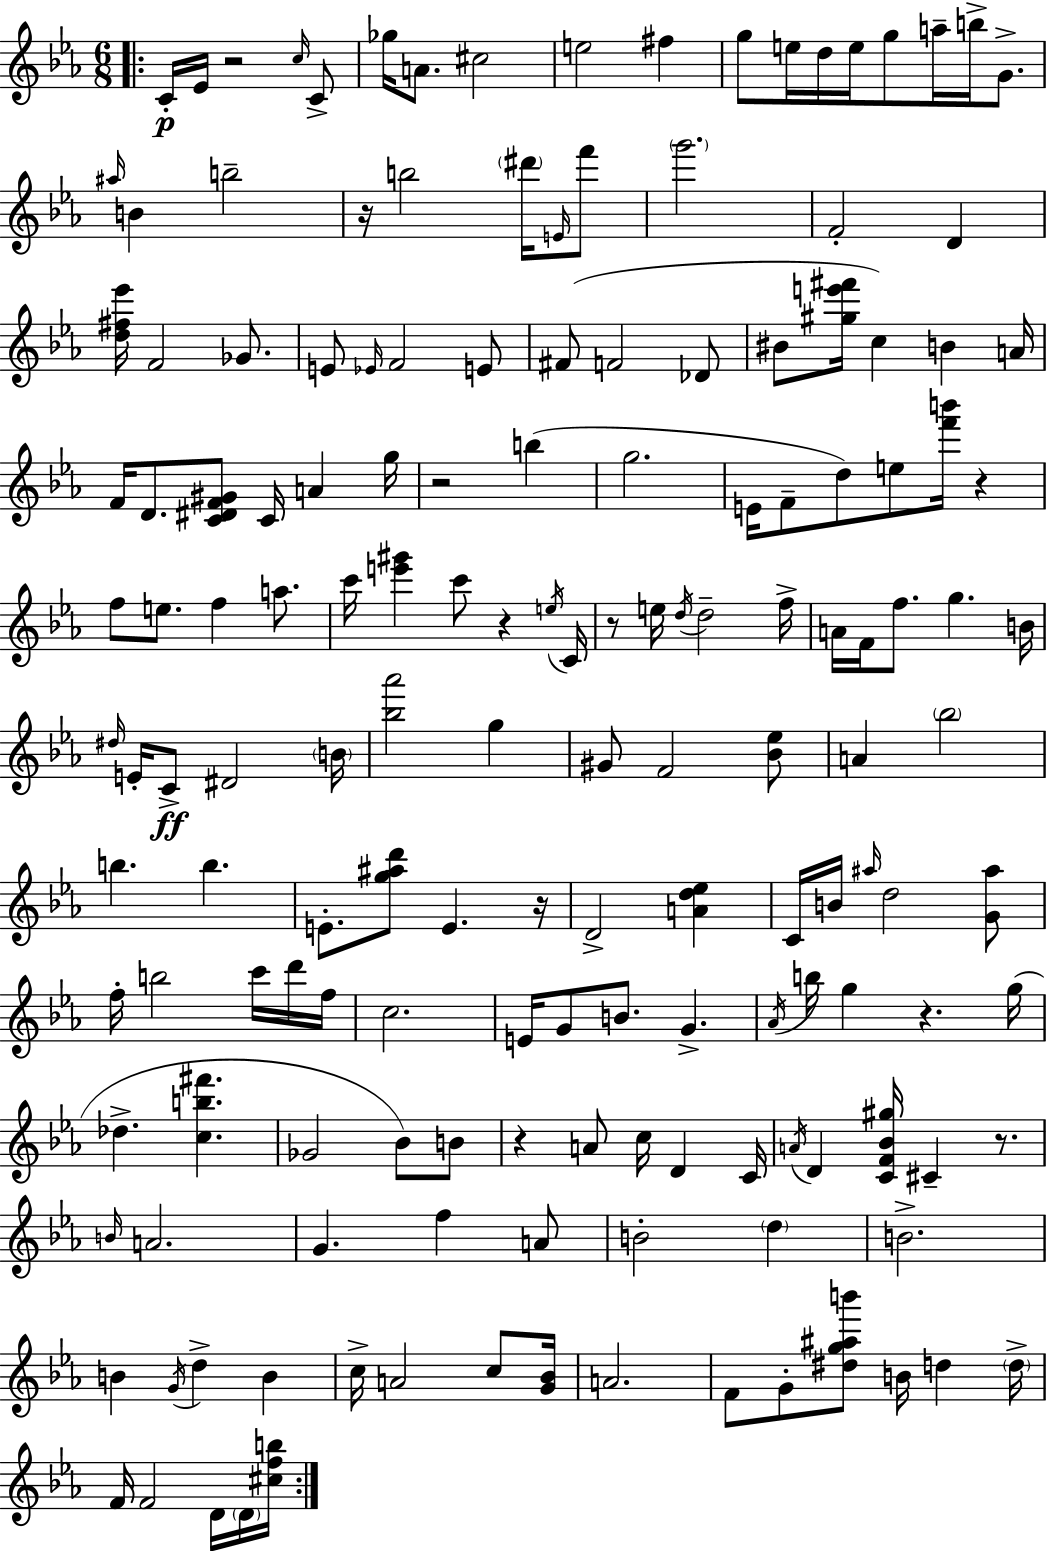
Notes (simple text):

C4/s Eb4/s R/h {C5/s} C4/e Gb5/s A4/e. C#5/h E5/h F#5/q G5/e E5/s D5/s E5/s G5/e A5/s B5/s G4/e. {A#5/s} B4/q B5/h R/s B5/h D#6/s {E4/s} F6/e G6/h. F4/h D4/q [D5,F#5,Eb6]/s F4/h Gb4/e. E4/e {Eb4/s} F4/h E4/e F#4/e F4/h Db4/e B#4/e [G#5,E6,F#6]/s C5/q B4/q A4/s F4/s D4/e. [C4,D#4,F4,G#4]/e C4/s A4/q G5/s R/h B5/q G5/h. E4/s F4/e D5/e E5/e [F6,B6]/s R/q F5/e E5/e. F5/q A5/e. C6/s [E6,G#6]/q C6/e R/q {E5/s} C4/s R/e E5/s {D5/s} D5/h F5/s A4/s F4/s F5/e. G5/q. B4/s {D#5/s} E4/s C4/e D#4/h B4/s [Bb5,Ab6]/h G5/q G#4/e F4/h [Bb4,Eb5]/e A4/q Bb5/h B5/q. B5/q. E4/e. [G5,A#5,D6]/e E4/q. R/s D4/h [A4,D5,Eb5]/q C4/s B4/s {A#5/s} D5/h [G4,A#5]/e F5/s B5/h C6/s D6/s F5/s C5/h. E4/s G4/e B4/e. G4/q. {Ab4/s} B5/s G5/q R/q. G5/s Db5/q. [C5,B5,F#6]/q. Gb4/h Bb4/e B4/e R/q A4/e C5/s D4/q C4/s {A4/s} D4/q [C4,F4,Bb4,G#5]/s C#4/q R/e. {B4/s} A4/h. G4/q. F5/q A4/e B4/h D5/q B4/h. B4/q {G4/s} D5/q B4/q C5/s A4/h C5/e [G4,Bb4]/s A4/h. F4/e G4/e [D#5,G5,A#5,B6]/e B4/s D5/q D5/s F4/s F4/h D4/s D4/s [C#5,F5,B5]/s